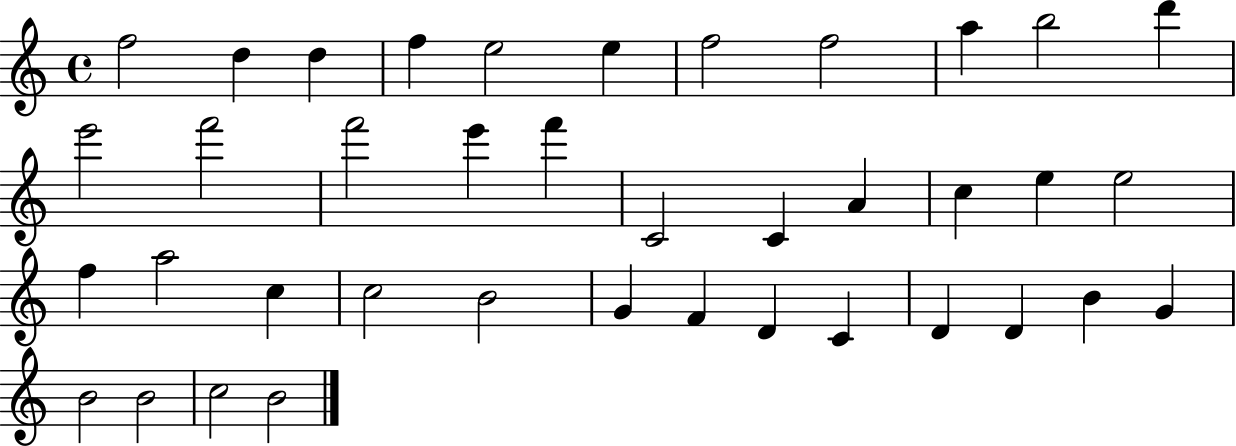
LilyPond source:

{
  \clef treble
  \time 4/4
  \defaultTimeSignature
  \key c \major
  f''2 d''4 d''4 | f''4 e''2 e''4 | f''2 f''2 | a''4 b''2 d'''4 | \break e'''2 f'''2 | f'''2 e'''4 f'''4 | c'2 c'4 a'4 | c''4 e''4 e''2 | \break f''4 a''2 c''4 | c''2 b'2 | g'4 f'4 d'4 c'4 | d'4 d'4 b'4 g'4 | \break b'2 b'2 | c''2 b'2 | \bar "|."
}